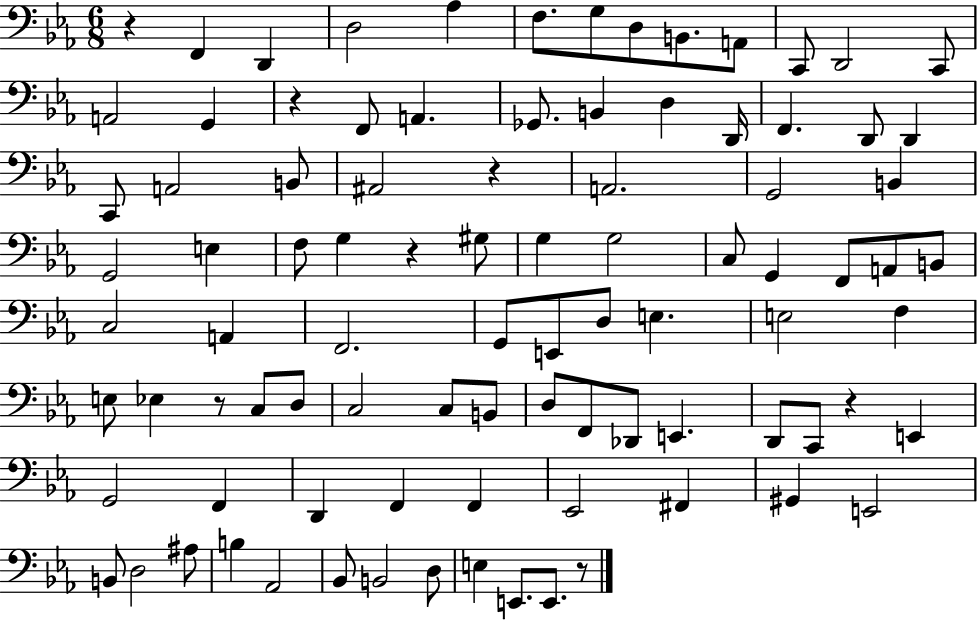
R/q F2/q D2/q D3/h Ab3/q F3/e. G3/e D3/e B2/e. A2/e C2/e D2/h C2/e A2/h G2/q R/q F2/e A2/q. Gb2/e. B2/q D3/q D2/s F2/q. D2/e D2/q C2/e A2/h B2/e A#2/h R/q A2/h. G2/h B2/q G2/h E3/q F3/e G3/q R/q G#3/e G3/q G3/h C3/e G2/q F2/e A2/e B2/e C3/h A2/q F2/h. G2/e E2/e D3/e E3/q. E3/h F3/q E3/e Eb3/q R/e C3/e D3/e C3/h C3/e B2/e D3/e F2/e Db2/e E2/q. D2/e C2/e R/q E2/q G2/h F2/q D2/q F2/q F2/q Eb2/h F#2/q G#2/q E2/h B2/e D3/h A#3/e B3/q Ab2/h Bb2/e B2/h D3/e E3/q E2/e. E2/e. R/e